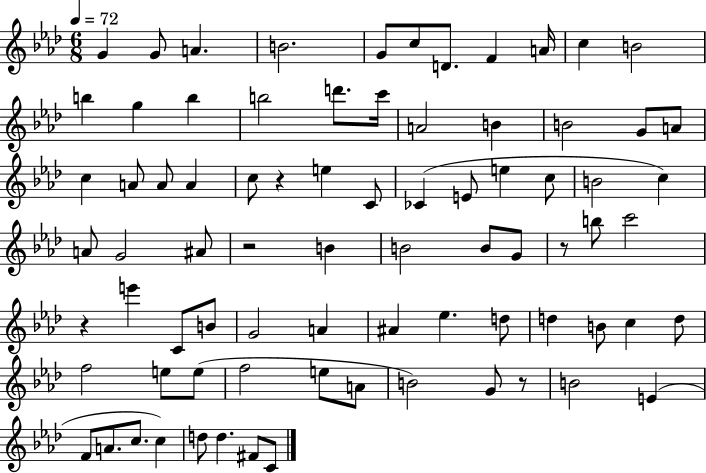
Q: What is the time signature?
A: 6/8